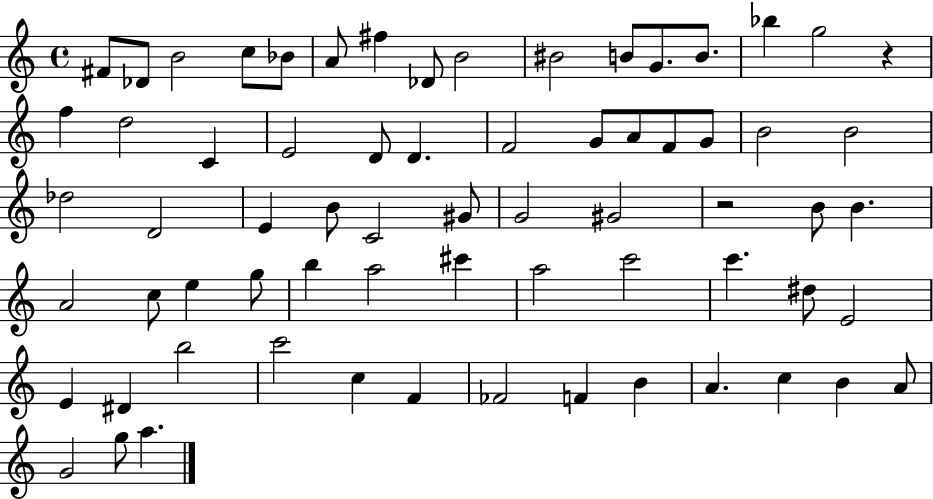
{
  \clef treble
  \time 4/4
  \defaultTimeSignature
  \key c \major
  fis'8 des'8 b'2 c''8 bes'8 | a'8 fis''4 des'8 b'2 | bis'2 b'8 g'8. b'8. | bes''4 g''2 r4 | \break f''4 d''2 c'4 | e'2 d'8 d'4. | f'2 g'8 a'8 f'8 g'8 | b'2 b'2 | \break des''2 d'2 | e'4 b'8 c'2 gis'8 | g'2 gis'2 | r2 b'8 b'4. | \break a'2 c''8 e''4 g''8 | b''4 a''2 cis'''4 | a''2 c'''2 | c'''4. dis''8 e'2 | \break e'4 dis'4 b''2 | c'''2 c''4 f'4 | fes'2 f'4 b'4 | a'4. c''4 b'4 a'8 | \break g'2 g''8 a''4. | \bar "|."
}